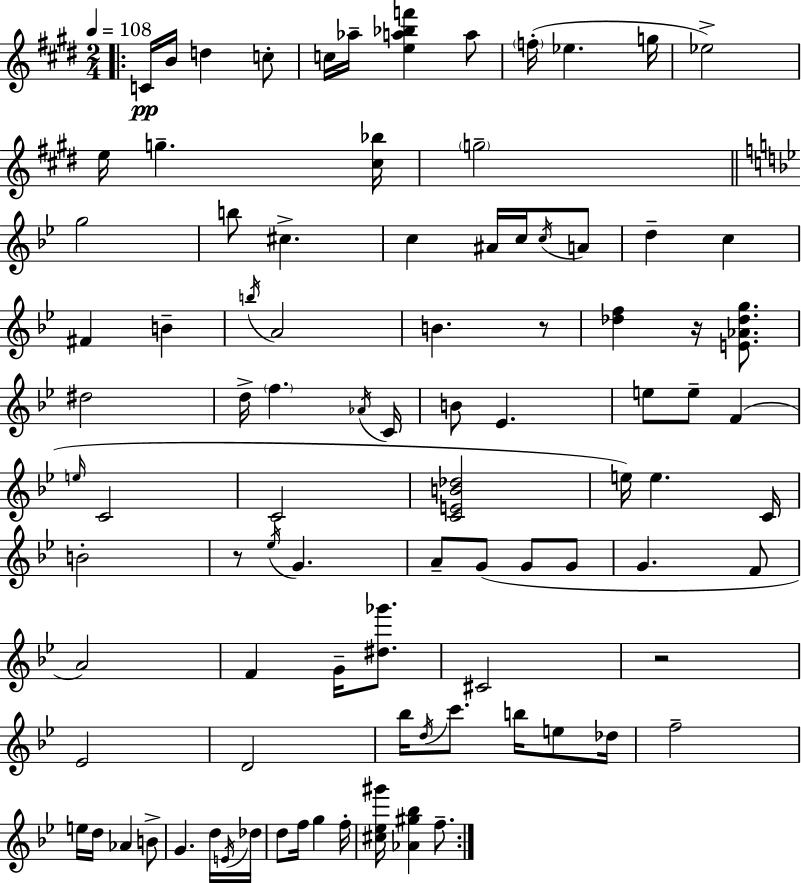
C4/s B4/s D5/q C5/e C5/s Ab5/s [E5,A5,Bb5,F6]/q A5/e F5/s Eb5/q. G5/s Eb5/h E5/s G5/q. [C#5,Bb5]/s G5/h G5/h B5/e C#5/q. C5/q A#4/s C5/s {C5/s} A4/e D5/q C5/q F#4/q B4/q {B5/s} A4/h B4/q. R/e [Db5,F5]/q R/s [E4,Ab4,Db5,G5]/e. D#5/h D5/s F5/q. {Ab4/s} C4/s B4/e Eb4/q. E5/e E5/e F4/q {E5/s} C4/h C4/h [C4,E4,B4,Db5]/h E5/s E5/q. C4/s B4/h R/e {Eb5/s} G4/q. A4/e G4/e G4/e G4/e G4/q. F4/e A4/h F4/q G4/s [D#5,Gb6]/e. C#4/h R/h Eb4/h D4/h Bb5/s {D5/s} C6/e. B5/s E5/e Db5/s F5/h E5/s D5/s Ab4/q B4/e G4/q. D5/s {E4/s} Db5/s D5/e F5/s G5/q F5/s [C#5,Eb5,G#6]/s [Ab4,G#5,Bb5]/q F5/e.